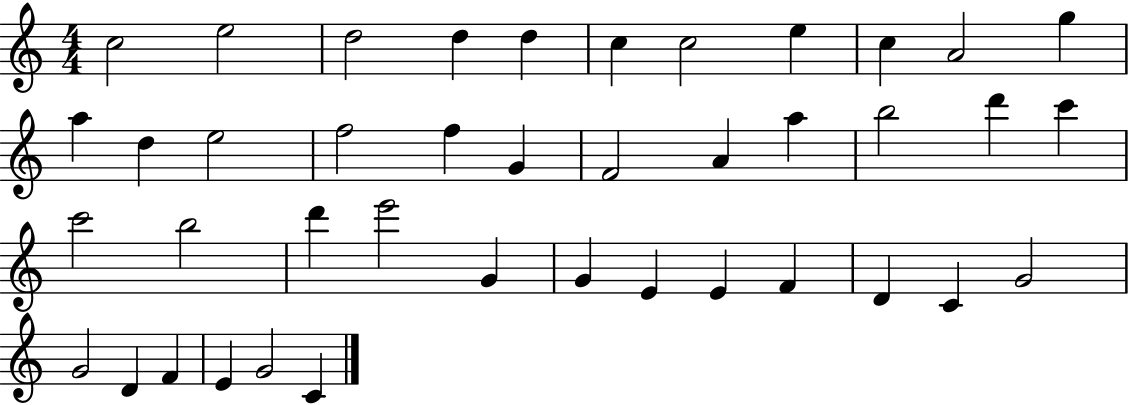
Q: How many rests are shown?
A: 0